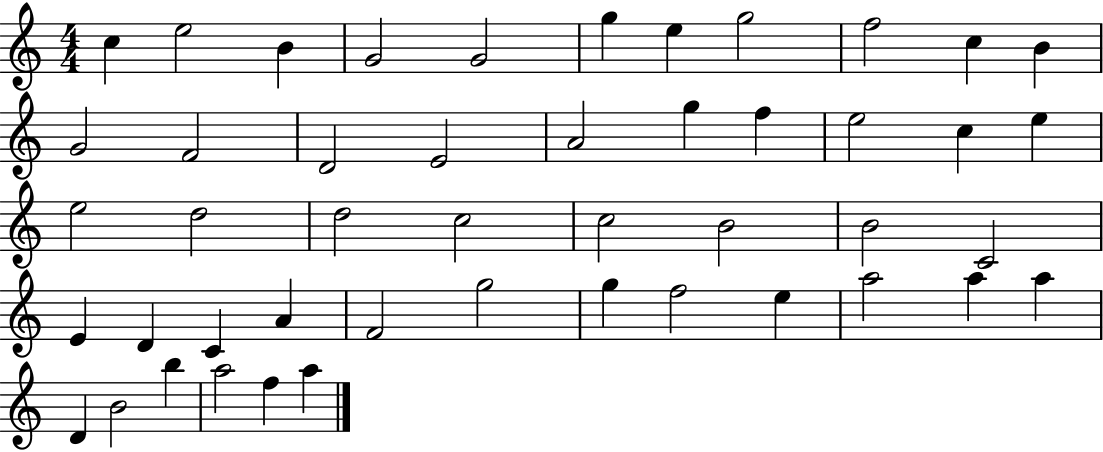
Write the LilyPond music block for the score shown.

{
  \clef treble
  \numericTimeSignature
  \time 4/4
  \key c \major
  c''4 e''2 b'4 | g'2 g'2 | g''4 e''4 g''2 | f''2 c''4 b'4 | \break g'2 f'2 | d'2 e'2 | a'2 g''4 f''4 | e''2 c''4 e''4 | \break e''2 d''2 | d''2 c''2 | c''2 b'2 | b'2 c'2 | \break e'4 d'4 c'4 a'4 | f'2 g''2 | g''4 f''2 e''4 | a''2 a''4 a''4 | \break d'4 b'2 b''4 | a''2 f''4 a''4 | \bar "|."
}